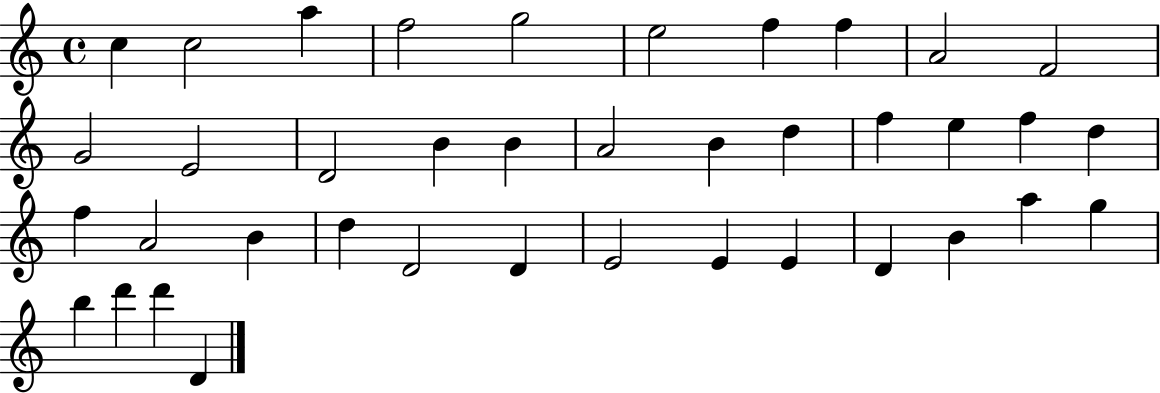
C5/q C5/h A5/q F5/h G5/h E5/h F5/q F5/q A4/h F4/h G4/h E4/h D4/h B4/q B4/q A4/h B4/q D5/q F5/q E5/q F5/q D5/q F5/q A4/h B4/q D5/q D4/h D4/q E4/h E4/q E4/q D4/q B4/q A5/q G5/q B5/q D6/q D6/q D4/q